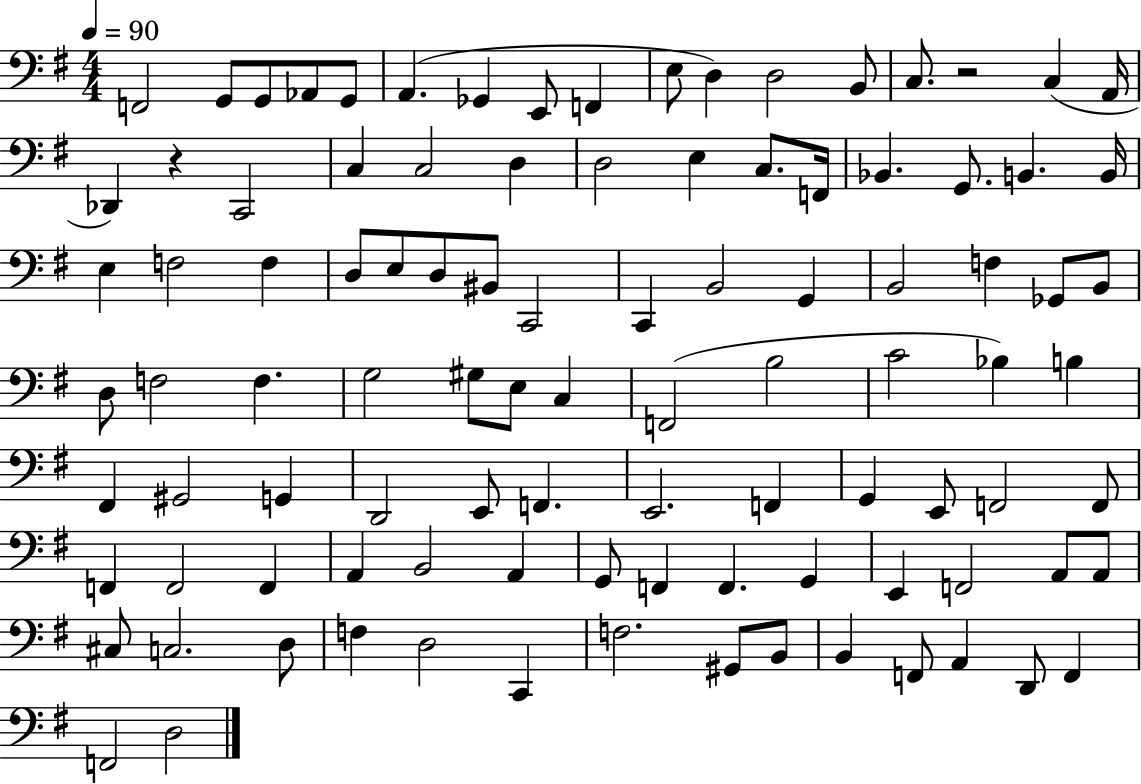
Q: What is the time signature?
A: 4/4